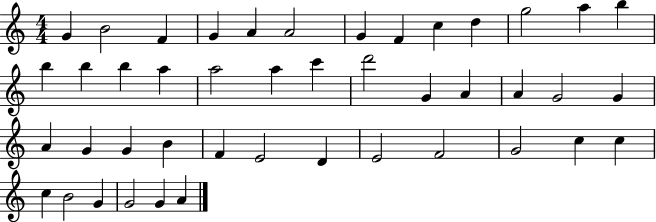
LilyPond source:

{
  \clef treble
  \numericTimeSignature
  \time 4/4
  \key c \major
  g'4 b'2 f'4 | g'4 a'4 a'2 | g'4 f'4 c''4 d''4 | g''2 a''4 b''4 | \break b''4 b''4 b''4 a''4 | a''2 a''4 c'''4 | d'''2 g'4 a'4 | a'4 g'2 g'4 | \break a'4 g'4 g'4 b'4 | f'4 e'2 d'4 | e'2 f'2 | g'2 c''4 c''4 | \break c''4 b'2 g'4 | g'2 g'4 a'4 | \bar "|."
}